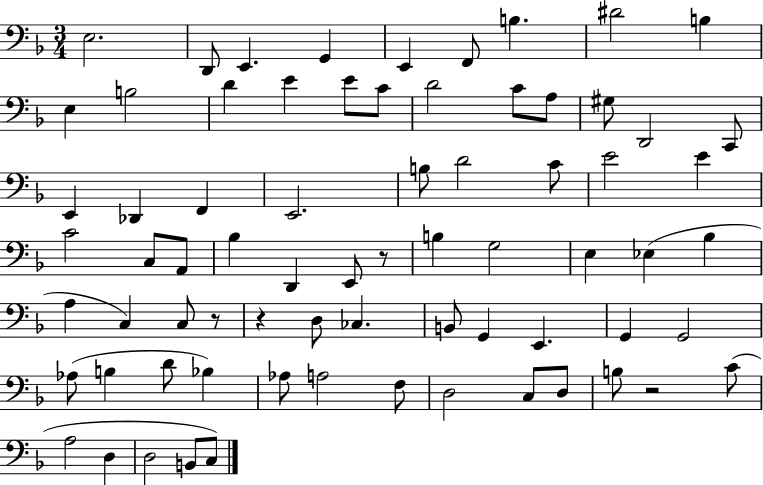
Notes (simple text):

E3/h. D2/e E2/q. G2/q E2/q F2/e B3/q. D#4/h B3/q E3/q B3/h D4/q E4/q E4/e C4/e D4/h C4/e A3/e G#3/e D2/h C2/e E2/q Db2/q F2/q E2/h. B3/e D4/h C4/e E4/h E4/q C4/h C3/e A2/e Bb3/q D2/q E2/e R/e B3/q G3/h E3/q Eb3/q Bb3/q A3/q C3/q C3/e R/e R/q D3/e Cb3/q. B2/e G2/q E2/q. G2/q G2/h Ab3/e B3/q D4/e Bb3/q Ab3/e A3/h F3/e D3/h C3/e D3/e B3/e R/h C4/e A3/h D3/q D3/h B2/e C3/e